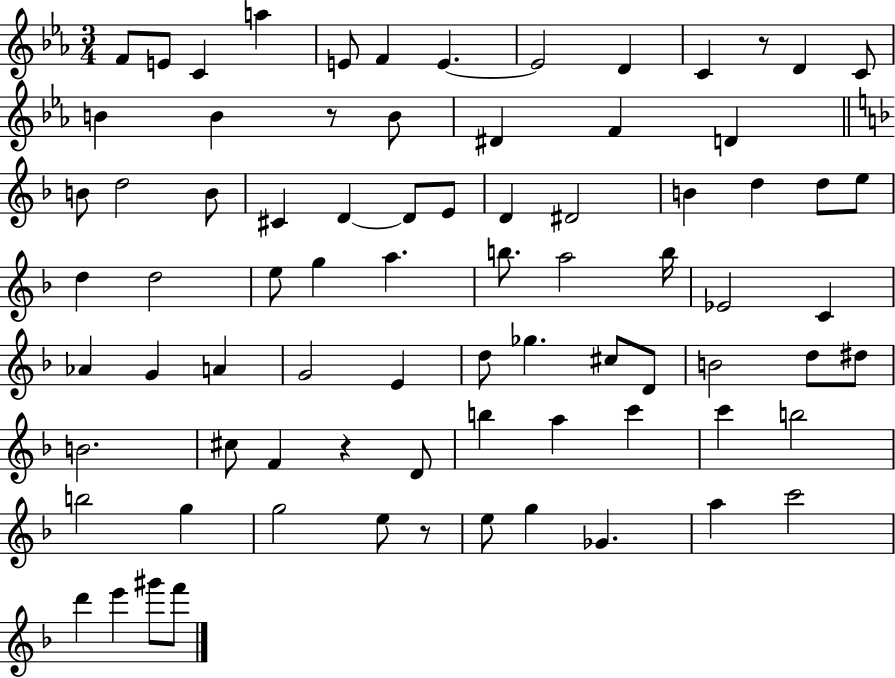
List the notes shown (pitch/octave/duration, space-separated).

F4/e E4/e C4/q A5/q E4/e F4/q E4/q. E4/h D4/q C4/q R/e D4/q C4/e B4/q B4/q R/e B4/e D#4/q F4/q D4/q B4/e D5/h B4/e C#4/q D4/q D4/e E4/e D4/q D#4/h B4/q D5/q D5/e E5/e D5/q D5/h E5/e G5/q A5/q. B5/e. A5/h B5/s Eb4/h C4/q Ab4/q G4/q A4/q G4/h E4/q D5/e Gb5/q. C#5/e D4/e B4/h D5/e D#5/e B4/h. C#5/e F4/q R/q D4/e B5/q A5/q C6/q C6/q B5/h B5/h G5/q G5/h E5/e R/e E5/e G5/q Gb4/q. A5/q C6/h D6/q E6/q G#6/e F6/e